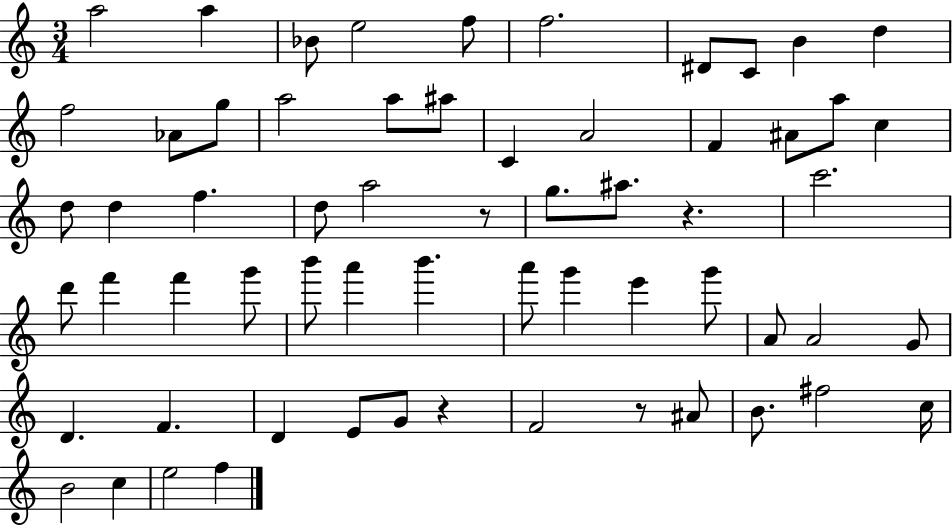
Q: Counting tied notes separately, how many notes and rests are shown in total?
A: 62